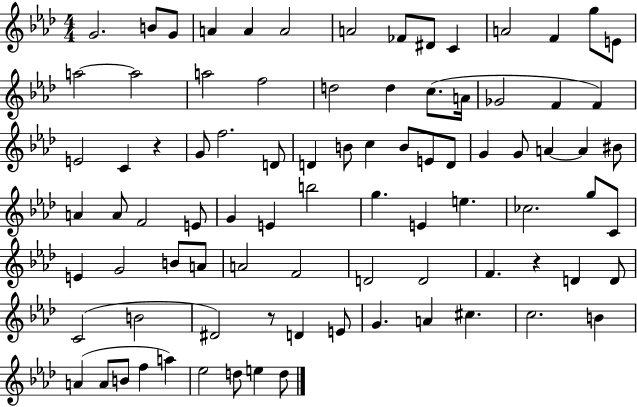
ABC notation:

X:1
T:
M:4/4
L:1/8
K:Ab
G6 =B G | =A2 =A2 =A4 | =A4 _F ^D C2 | =A4 F2 g =E |
=a4- =a4 | =a4 f4 | =d4 =d2 (c3/2 =A/2 | _G4 F2 F2) |
=E4 C2 z2 | G f6 =D | =D2 =B c2 =B =E =D | G2 G =A2- =A2 ^B |
=A2 =A F4 =E | G2 =E2 =b4 | g3 =E2 =e3 | _c6 g =C |
=E2 G4 =B =A | =A4 F4 | =D4 =D4 | F3 z2 =D2 =D |
(C4 =B4 | ^D4) z =D2 =E | G3 =A2 ^c3 | c6 =B2 |
(=A2 =A =B f2 =a2) | e4 =d =e2 =d |]